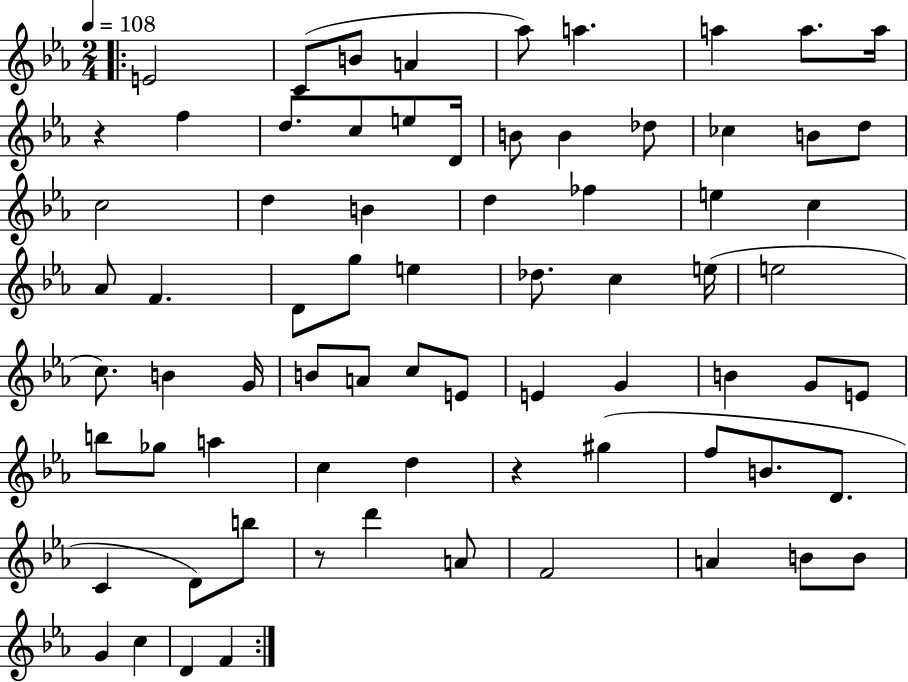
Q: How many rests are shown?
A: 3